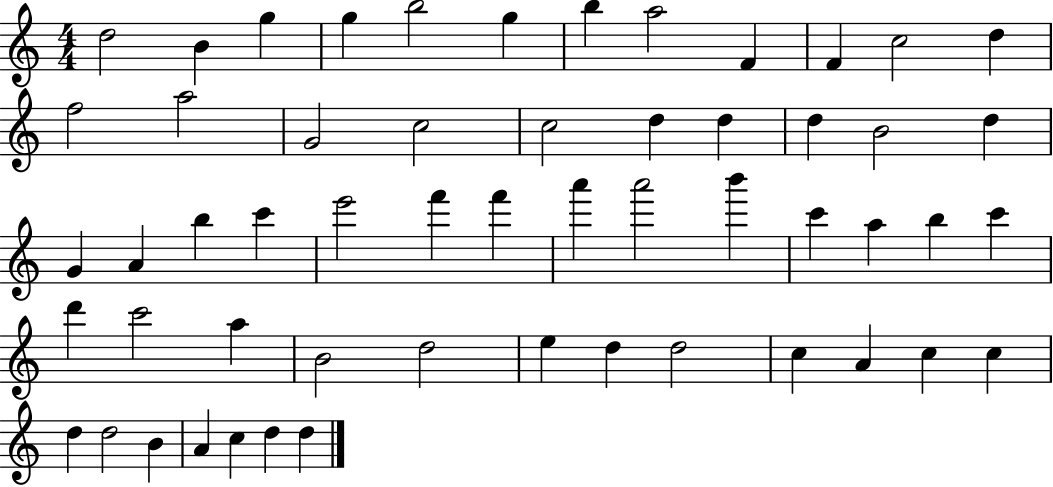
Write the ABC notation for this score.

X:1
T:
M:4/4
L:1/8
K:C
d4 B2 g2 | g2 b4 g2 | b2 a4 F2 | F2 c4 d2 |
f4 a4 | G4 c4 | c4 d2 d2 | d2 B4 d2 |
G2 A2 b2 c'2 | e'4 f'2 f'2 | a'2 a'4 b'2 | c'2 a2 b2 c'2 |
d'2 c'4 a2 | B4 d4 | e2 d2 d4 | c2 A2 c2 c2 |
d2 d4 B2 | A2 c2 d2 d2 |]